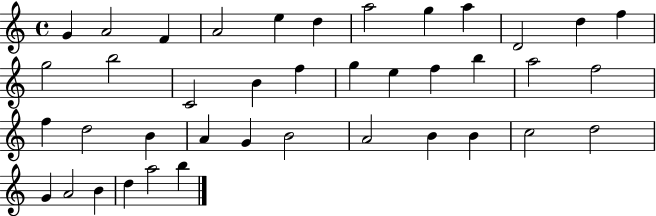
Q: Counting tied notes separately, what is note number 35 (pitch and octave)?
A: G4